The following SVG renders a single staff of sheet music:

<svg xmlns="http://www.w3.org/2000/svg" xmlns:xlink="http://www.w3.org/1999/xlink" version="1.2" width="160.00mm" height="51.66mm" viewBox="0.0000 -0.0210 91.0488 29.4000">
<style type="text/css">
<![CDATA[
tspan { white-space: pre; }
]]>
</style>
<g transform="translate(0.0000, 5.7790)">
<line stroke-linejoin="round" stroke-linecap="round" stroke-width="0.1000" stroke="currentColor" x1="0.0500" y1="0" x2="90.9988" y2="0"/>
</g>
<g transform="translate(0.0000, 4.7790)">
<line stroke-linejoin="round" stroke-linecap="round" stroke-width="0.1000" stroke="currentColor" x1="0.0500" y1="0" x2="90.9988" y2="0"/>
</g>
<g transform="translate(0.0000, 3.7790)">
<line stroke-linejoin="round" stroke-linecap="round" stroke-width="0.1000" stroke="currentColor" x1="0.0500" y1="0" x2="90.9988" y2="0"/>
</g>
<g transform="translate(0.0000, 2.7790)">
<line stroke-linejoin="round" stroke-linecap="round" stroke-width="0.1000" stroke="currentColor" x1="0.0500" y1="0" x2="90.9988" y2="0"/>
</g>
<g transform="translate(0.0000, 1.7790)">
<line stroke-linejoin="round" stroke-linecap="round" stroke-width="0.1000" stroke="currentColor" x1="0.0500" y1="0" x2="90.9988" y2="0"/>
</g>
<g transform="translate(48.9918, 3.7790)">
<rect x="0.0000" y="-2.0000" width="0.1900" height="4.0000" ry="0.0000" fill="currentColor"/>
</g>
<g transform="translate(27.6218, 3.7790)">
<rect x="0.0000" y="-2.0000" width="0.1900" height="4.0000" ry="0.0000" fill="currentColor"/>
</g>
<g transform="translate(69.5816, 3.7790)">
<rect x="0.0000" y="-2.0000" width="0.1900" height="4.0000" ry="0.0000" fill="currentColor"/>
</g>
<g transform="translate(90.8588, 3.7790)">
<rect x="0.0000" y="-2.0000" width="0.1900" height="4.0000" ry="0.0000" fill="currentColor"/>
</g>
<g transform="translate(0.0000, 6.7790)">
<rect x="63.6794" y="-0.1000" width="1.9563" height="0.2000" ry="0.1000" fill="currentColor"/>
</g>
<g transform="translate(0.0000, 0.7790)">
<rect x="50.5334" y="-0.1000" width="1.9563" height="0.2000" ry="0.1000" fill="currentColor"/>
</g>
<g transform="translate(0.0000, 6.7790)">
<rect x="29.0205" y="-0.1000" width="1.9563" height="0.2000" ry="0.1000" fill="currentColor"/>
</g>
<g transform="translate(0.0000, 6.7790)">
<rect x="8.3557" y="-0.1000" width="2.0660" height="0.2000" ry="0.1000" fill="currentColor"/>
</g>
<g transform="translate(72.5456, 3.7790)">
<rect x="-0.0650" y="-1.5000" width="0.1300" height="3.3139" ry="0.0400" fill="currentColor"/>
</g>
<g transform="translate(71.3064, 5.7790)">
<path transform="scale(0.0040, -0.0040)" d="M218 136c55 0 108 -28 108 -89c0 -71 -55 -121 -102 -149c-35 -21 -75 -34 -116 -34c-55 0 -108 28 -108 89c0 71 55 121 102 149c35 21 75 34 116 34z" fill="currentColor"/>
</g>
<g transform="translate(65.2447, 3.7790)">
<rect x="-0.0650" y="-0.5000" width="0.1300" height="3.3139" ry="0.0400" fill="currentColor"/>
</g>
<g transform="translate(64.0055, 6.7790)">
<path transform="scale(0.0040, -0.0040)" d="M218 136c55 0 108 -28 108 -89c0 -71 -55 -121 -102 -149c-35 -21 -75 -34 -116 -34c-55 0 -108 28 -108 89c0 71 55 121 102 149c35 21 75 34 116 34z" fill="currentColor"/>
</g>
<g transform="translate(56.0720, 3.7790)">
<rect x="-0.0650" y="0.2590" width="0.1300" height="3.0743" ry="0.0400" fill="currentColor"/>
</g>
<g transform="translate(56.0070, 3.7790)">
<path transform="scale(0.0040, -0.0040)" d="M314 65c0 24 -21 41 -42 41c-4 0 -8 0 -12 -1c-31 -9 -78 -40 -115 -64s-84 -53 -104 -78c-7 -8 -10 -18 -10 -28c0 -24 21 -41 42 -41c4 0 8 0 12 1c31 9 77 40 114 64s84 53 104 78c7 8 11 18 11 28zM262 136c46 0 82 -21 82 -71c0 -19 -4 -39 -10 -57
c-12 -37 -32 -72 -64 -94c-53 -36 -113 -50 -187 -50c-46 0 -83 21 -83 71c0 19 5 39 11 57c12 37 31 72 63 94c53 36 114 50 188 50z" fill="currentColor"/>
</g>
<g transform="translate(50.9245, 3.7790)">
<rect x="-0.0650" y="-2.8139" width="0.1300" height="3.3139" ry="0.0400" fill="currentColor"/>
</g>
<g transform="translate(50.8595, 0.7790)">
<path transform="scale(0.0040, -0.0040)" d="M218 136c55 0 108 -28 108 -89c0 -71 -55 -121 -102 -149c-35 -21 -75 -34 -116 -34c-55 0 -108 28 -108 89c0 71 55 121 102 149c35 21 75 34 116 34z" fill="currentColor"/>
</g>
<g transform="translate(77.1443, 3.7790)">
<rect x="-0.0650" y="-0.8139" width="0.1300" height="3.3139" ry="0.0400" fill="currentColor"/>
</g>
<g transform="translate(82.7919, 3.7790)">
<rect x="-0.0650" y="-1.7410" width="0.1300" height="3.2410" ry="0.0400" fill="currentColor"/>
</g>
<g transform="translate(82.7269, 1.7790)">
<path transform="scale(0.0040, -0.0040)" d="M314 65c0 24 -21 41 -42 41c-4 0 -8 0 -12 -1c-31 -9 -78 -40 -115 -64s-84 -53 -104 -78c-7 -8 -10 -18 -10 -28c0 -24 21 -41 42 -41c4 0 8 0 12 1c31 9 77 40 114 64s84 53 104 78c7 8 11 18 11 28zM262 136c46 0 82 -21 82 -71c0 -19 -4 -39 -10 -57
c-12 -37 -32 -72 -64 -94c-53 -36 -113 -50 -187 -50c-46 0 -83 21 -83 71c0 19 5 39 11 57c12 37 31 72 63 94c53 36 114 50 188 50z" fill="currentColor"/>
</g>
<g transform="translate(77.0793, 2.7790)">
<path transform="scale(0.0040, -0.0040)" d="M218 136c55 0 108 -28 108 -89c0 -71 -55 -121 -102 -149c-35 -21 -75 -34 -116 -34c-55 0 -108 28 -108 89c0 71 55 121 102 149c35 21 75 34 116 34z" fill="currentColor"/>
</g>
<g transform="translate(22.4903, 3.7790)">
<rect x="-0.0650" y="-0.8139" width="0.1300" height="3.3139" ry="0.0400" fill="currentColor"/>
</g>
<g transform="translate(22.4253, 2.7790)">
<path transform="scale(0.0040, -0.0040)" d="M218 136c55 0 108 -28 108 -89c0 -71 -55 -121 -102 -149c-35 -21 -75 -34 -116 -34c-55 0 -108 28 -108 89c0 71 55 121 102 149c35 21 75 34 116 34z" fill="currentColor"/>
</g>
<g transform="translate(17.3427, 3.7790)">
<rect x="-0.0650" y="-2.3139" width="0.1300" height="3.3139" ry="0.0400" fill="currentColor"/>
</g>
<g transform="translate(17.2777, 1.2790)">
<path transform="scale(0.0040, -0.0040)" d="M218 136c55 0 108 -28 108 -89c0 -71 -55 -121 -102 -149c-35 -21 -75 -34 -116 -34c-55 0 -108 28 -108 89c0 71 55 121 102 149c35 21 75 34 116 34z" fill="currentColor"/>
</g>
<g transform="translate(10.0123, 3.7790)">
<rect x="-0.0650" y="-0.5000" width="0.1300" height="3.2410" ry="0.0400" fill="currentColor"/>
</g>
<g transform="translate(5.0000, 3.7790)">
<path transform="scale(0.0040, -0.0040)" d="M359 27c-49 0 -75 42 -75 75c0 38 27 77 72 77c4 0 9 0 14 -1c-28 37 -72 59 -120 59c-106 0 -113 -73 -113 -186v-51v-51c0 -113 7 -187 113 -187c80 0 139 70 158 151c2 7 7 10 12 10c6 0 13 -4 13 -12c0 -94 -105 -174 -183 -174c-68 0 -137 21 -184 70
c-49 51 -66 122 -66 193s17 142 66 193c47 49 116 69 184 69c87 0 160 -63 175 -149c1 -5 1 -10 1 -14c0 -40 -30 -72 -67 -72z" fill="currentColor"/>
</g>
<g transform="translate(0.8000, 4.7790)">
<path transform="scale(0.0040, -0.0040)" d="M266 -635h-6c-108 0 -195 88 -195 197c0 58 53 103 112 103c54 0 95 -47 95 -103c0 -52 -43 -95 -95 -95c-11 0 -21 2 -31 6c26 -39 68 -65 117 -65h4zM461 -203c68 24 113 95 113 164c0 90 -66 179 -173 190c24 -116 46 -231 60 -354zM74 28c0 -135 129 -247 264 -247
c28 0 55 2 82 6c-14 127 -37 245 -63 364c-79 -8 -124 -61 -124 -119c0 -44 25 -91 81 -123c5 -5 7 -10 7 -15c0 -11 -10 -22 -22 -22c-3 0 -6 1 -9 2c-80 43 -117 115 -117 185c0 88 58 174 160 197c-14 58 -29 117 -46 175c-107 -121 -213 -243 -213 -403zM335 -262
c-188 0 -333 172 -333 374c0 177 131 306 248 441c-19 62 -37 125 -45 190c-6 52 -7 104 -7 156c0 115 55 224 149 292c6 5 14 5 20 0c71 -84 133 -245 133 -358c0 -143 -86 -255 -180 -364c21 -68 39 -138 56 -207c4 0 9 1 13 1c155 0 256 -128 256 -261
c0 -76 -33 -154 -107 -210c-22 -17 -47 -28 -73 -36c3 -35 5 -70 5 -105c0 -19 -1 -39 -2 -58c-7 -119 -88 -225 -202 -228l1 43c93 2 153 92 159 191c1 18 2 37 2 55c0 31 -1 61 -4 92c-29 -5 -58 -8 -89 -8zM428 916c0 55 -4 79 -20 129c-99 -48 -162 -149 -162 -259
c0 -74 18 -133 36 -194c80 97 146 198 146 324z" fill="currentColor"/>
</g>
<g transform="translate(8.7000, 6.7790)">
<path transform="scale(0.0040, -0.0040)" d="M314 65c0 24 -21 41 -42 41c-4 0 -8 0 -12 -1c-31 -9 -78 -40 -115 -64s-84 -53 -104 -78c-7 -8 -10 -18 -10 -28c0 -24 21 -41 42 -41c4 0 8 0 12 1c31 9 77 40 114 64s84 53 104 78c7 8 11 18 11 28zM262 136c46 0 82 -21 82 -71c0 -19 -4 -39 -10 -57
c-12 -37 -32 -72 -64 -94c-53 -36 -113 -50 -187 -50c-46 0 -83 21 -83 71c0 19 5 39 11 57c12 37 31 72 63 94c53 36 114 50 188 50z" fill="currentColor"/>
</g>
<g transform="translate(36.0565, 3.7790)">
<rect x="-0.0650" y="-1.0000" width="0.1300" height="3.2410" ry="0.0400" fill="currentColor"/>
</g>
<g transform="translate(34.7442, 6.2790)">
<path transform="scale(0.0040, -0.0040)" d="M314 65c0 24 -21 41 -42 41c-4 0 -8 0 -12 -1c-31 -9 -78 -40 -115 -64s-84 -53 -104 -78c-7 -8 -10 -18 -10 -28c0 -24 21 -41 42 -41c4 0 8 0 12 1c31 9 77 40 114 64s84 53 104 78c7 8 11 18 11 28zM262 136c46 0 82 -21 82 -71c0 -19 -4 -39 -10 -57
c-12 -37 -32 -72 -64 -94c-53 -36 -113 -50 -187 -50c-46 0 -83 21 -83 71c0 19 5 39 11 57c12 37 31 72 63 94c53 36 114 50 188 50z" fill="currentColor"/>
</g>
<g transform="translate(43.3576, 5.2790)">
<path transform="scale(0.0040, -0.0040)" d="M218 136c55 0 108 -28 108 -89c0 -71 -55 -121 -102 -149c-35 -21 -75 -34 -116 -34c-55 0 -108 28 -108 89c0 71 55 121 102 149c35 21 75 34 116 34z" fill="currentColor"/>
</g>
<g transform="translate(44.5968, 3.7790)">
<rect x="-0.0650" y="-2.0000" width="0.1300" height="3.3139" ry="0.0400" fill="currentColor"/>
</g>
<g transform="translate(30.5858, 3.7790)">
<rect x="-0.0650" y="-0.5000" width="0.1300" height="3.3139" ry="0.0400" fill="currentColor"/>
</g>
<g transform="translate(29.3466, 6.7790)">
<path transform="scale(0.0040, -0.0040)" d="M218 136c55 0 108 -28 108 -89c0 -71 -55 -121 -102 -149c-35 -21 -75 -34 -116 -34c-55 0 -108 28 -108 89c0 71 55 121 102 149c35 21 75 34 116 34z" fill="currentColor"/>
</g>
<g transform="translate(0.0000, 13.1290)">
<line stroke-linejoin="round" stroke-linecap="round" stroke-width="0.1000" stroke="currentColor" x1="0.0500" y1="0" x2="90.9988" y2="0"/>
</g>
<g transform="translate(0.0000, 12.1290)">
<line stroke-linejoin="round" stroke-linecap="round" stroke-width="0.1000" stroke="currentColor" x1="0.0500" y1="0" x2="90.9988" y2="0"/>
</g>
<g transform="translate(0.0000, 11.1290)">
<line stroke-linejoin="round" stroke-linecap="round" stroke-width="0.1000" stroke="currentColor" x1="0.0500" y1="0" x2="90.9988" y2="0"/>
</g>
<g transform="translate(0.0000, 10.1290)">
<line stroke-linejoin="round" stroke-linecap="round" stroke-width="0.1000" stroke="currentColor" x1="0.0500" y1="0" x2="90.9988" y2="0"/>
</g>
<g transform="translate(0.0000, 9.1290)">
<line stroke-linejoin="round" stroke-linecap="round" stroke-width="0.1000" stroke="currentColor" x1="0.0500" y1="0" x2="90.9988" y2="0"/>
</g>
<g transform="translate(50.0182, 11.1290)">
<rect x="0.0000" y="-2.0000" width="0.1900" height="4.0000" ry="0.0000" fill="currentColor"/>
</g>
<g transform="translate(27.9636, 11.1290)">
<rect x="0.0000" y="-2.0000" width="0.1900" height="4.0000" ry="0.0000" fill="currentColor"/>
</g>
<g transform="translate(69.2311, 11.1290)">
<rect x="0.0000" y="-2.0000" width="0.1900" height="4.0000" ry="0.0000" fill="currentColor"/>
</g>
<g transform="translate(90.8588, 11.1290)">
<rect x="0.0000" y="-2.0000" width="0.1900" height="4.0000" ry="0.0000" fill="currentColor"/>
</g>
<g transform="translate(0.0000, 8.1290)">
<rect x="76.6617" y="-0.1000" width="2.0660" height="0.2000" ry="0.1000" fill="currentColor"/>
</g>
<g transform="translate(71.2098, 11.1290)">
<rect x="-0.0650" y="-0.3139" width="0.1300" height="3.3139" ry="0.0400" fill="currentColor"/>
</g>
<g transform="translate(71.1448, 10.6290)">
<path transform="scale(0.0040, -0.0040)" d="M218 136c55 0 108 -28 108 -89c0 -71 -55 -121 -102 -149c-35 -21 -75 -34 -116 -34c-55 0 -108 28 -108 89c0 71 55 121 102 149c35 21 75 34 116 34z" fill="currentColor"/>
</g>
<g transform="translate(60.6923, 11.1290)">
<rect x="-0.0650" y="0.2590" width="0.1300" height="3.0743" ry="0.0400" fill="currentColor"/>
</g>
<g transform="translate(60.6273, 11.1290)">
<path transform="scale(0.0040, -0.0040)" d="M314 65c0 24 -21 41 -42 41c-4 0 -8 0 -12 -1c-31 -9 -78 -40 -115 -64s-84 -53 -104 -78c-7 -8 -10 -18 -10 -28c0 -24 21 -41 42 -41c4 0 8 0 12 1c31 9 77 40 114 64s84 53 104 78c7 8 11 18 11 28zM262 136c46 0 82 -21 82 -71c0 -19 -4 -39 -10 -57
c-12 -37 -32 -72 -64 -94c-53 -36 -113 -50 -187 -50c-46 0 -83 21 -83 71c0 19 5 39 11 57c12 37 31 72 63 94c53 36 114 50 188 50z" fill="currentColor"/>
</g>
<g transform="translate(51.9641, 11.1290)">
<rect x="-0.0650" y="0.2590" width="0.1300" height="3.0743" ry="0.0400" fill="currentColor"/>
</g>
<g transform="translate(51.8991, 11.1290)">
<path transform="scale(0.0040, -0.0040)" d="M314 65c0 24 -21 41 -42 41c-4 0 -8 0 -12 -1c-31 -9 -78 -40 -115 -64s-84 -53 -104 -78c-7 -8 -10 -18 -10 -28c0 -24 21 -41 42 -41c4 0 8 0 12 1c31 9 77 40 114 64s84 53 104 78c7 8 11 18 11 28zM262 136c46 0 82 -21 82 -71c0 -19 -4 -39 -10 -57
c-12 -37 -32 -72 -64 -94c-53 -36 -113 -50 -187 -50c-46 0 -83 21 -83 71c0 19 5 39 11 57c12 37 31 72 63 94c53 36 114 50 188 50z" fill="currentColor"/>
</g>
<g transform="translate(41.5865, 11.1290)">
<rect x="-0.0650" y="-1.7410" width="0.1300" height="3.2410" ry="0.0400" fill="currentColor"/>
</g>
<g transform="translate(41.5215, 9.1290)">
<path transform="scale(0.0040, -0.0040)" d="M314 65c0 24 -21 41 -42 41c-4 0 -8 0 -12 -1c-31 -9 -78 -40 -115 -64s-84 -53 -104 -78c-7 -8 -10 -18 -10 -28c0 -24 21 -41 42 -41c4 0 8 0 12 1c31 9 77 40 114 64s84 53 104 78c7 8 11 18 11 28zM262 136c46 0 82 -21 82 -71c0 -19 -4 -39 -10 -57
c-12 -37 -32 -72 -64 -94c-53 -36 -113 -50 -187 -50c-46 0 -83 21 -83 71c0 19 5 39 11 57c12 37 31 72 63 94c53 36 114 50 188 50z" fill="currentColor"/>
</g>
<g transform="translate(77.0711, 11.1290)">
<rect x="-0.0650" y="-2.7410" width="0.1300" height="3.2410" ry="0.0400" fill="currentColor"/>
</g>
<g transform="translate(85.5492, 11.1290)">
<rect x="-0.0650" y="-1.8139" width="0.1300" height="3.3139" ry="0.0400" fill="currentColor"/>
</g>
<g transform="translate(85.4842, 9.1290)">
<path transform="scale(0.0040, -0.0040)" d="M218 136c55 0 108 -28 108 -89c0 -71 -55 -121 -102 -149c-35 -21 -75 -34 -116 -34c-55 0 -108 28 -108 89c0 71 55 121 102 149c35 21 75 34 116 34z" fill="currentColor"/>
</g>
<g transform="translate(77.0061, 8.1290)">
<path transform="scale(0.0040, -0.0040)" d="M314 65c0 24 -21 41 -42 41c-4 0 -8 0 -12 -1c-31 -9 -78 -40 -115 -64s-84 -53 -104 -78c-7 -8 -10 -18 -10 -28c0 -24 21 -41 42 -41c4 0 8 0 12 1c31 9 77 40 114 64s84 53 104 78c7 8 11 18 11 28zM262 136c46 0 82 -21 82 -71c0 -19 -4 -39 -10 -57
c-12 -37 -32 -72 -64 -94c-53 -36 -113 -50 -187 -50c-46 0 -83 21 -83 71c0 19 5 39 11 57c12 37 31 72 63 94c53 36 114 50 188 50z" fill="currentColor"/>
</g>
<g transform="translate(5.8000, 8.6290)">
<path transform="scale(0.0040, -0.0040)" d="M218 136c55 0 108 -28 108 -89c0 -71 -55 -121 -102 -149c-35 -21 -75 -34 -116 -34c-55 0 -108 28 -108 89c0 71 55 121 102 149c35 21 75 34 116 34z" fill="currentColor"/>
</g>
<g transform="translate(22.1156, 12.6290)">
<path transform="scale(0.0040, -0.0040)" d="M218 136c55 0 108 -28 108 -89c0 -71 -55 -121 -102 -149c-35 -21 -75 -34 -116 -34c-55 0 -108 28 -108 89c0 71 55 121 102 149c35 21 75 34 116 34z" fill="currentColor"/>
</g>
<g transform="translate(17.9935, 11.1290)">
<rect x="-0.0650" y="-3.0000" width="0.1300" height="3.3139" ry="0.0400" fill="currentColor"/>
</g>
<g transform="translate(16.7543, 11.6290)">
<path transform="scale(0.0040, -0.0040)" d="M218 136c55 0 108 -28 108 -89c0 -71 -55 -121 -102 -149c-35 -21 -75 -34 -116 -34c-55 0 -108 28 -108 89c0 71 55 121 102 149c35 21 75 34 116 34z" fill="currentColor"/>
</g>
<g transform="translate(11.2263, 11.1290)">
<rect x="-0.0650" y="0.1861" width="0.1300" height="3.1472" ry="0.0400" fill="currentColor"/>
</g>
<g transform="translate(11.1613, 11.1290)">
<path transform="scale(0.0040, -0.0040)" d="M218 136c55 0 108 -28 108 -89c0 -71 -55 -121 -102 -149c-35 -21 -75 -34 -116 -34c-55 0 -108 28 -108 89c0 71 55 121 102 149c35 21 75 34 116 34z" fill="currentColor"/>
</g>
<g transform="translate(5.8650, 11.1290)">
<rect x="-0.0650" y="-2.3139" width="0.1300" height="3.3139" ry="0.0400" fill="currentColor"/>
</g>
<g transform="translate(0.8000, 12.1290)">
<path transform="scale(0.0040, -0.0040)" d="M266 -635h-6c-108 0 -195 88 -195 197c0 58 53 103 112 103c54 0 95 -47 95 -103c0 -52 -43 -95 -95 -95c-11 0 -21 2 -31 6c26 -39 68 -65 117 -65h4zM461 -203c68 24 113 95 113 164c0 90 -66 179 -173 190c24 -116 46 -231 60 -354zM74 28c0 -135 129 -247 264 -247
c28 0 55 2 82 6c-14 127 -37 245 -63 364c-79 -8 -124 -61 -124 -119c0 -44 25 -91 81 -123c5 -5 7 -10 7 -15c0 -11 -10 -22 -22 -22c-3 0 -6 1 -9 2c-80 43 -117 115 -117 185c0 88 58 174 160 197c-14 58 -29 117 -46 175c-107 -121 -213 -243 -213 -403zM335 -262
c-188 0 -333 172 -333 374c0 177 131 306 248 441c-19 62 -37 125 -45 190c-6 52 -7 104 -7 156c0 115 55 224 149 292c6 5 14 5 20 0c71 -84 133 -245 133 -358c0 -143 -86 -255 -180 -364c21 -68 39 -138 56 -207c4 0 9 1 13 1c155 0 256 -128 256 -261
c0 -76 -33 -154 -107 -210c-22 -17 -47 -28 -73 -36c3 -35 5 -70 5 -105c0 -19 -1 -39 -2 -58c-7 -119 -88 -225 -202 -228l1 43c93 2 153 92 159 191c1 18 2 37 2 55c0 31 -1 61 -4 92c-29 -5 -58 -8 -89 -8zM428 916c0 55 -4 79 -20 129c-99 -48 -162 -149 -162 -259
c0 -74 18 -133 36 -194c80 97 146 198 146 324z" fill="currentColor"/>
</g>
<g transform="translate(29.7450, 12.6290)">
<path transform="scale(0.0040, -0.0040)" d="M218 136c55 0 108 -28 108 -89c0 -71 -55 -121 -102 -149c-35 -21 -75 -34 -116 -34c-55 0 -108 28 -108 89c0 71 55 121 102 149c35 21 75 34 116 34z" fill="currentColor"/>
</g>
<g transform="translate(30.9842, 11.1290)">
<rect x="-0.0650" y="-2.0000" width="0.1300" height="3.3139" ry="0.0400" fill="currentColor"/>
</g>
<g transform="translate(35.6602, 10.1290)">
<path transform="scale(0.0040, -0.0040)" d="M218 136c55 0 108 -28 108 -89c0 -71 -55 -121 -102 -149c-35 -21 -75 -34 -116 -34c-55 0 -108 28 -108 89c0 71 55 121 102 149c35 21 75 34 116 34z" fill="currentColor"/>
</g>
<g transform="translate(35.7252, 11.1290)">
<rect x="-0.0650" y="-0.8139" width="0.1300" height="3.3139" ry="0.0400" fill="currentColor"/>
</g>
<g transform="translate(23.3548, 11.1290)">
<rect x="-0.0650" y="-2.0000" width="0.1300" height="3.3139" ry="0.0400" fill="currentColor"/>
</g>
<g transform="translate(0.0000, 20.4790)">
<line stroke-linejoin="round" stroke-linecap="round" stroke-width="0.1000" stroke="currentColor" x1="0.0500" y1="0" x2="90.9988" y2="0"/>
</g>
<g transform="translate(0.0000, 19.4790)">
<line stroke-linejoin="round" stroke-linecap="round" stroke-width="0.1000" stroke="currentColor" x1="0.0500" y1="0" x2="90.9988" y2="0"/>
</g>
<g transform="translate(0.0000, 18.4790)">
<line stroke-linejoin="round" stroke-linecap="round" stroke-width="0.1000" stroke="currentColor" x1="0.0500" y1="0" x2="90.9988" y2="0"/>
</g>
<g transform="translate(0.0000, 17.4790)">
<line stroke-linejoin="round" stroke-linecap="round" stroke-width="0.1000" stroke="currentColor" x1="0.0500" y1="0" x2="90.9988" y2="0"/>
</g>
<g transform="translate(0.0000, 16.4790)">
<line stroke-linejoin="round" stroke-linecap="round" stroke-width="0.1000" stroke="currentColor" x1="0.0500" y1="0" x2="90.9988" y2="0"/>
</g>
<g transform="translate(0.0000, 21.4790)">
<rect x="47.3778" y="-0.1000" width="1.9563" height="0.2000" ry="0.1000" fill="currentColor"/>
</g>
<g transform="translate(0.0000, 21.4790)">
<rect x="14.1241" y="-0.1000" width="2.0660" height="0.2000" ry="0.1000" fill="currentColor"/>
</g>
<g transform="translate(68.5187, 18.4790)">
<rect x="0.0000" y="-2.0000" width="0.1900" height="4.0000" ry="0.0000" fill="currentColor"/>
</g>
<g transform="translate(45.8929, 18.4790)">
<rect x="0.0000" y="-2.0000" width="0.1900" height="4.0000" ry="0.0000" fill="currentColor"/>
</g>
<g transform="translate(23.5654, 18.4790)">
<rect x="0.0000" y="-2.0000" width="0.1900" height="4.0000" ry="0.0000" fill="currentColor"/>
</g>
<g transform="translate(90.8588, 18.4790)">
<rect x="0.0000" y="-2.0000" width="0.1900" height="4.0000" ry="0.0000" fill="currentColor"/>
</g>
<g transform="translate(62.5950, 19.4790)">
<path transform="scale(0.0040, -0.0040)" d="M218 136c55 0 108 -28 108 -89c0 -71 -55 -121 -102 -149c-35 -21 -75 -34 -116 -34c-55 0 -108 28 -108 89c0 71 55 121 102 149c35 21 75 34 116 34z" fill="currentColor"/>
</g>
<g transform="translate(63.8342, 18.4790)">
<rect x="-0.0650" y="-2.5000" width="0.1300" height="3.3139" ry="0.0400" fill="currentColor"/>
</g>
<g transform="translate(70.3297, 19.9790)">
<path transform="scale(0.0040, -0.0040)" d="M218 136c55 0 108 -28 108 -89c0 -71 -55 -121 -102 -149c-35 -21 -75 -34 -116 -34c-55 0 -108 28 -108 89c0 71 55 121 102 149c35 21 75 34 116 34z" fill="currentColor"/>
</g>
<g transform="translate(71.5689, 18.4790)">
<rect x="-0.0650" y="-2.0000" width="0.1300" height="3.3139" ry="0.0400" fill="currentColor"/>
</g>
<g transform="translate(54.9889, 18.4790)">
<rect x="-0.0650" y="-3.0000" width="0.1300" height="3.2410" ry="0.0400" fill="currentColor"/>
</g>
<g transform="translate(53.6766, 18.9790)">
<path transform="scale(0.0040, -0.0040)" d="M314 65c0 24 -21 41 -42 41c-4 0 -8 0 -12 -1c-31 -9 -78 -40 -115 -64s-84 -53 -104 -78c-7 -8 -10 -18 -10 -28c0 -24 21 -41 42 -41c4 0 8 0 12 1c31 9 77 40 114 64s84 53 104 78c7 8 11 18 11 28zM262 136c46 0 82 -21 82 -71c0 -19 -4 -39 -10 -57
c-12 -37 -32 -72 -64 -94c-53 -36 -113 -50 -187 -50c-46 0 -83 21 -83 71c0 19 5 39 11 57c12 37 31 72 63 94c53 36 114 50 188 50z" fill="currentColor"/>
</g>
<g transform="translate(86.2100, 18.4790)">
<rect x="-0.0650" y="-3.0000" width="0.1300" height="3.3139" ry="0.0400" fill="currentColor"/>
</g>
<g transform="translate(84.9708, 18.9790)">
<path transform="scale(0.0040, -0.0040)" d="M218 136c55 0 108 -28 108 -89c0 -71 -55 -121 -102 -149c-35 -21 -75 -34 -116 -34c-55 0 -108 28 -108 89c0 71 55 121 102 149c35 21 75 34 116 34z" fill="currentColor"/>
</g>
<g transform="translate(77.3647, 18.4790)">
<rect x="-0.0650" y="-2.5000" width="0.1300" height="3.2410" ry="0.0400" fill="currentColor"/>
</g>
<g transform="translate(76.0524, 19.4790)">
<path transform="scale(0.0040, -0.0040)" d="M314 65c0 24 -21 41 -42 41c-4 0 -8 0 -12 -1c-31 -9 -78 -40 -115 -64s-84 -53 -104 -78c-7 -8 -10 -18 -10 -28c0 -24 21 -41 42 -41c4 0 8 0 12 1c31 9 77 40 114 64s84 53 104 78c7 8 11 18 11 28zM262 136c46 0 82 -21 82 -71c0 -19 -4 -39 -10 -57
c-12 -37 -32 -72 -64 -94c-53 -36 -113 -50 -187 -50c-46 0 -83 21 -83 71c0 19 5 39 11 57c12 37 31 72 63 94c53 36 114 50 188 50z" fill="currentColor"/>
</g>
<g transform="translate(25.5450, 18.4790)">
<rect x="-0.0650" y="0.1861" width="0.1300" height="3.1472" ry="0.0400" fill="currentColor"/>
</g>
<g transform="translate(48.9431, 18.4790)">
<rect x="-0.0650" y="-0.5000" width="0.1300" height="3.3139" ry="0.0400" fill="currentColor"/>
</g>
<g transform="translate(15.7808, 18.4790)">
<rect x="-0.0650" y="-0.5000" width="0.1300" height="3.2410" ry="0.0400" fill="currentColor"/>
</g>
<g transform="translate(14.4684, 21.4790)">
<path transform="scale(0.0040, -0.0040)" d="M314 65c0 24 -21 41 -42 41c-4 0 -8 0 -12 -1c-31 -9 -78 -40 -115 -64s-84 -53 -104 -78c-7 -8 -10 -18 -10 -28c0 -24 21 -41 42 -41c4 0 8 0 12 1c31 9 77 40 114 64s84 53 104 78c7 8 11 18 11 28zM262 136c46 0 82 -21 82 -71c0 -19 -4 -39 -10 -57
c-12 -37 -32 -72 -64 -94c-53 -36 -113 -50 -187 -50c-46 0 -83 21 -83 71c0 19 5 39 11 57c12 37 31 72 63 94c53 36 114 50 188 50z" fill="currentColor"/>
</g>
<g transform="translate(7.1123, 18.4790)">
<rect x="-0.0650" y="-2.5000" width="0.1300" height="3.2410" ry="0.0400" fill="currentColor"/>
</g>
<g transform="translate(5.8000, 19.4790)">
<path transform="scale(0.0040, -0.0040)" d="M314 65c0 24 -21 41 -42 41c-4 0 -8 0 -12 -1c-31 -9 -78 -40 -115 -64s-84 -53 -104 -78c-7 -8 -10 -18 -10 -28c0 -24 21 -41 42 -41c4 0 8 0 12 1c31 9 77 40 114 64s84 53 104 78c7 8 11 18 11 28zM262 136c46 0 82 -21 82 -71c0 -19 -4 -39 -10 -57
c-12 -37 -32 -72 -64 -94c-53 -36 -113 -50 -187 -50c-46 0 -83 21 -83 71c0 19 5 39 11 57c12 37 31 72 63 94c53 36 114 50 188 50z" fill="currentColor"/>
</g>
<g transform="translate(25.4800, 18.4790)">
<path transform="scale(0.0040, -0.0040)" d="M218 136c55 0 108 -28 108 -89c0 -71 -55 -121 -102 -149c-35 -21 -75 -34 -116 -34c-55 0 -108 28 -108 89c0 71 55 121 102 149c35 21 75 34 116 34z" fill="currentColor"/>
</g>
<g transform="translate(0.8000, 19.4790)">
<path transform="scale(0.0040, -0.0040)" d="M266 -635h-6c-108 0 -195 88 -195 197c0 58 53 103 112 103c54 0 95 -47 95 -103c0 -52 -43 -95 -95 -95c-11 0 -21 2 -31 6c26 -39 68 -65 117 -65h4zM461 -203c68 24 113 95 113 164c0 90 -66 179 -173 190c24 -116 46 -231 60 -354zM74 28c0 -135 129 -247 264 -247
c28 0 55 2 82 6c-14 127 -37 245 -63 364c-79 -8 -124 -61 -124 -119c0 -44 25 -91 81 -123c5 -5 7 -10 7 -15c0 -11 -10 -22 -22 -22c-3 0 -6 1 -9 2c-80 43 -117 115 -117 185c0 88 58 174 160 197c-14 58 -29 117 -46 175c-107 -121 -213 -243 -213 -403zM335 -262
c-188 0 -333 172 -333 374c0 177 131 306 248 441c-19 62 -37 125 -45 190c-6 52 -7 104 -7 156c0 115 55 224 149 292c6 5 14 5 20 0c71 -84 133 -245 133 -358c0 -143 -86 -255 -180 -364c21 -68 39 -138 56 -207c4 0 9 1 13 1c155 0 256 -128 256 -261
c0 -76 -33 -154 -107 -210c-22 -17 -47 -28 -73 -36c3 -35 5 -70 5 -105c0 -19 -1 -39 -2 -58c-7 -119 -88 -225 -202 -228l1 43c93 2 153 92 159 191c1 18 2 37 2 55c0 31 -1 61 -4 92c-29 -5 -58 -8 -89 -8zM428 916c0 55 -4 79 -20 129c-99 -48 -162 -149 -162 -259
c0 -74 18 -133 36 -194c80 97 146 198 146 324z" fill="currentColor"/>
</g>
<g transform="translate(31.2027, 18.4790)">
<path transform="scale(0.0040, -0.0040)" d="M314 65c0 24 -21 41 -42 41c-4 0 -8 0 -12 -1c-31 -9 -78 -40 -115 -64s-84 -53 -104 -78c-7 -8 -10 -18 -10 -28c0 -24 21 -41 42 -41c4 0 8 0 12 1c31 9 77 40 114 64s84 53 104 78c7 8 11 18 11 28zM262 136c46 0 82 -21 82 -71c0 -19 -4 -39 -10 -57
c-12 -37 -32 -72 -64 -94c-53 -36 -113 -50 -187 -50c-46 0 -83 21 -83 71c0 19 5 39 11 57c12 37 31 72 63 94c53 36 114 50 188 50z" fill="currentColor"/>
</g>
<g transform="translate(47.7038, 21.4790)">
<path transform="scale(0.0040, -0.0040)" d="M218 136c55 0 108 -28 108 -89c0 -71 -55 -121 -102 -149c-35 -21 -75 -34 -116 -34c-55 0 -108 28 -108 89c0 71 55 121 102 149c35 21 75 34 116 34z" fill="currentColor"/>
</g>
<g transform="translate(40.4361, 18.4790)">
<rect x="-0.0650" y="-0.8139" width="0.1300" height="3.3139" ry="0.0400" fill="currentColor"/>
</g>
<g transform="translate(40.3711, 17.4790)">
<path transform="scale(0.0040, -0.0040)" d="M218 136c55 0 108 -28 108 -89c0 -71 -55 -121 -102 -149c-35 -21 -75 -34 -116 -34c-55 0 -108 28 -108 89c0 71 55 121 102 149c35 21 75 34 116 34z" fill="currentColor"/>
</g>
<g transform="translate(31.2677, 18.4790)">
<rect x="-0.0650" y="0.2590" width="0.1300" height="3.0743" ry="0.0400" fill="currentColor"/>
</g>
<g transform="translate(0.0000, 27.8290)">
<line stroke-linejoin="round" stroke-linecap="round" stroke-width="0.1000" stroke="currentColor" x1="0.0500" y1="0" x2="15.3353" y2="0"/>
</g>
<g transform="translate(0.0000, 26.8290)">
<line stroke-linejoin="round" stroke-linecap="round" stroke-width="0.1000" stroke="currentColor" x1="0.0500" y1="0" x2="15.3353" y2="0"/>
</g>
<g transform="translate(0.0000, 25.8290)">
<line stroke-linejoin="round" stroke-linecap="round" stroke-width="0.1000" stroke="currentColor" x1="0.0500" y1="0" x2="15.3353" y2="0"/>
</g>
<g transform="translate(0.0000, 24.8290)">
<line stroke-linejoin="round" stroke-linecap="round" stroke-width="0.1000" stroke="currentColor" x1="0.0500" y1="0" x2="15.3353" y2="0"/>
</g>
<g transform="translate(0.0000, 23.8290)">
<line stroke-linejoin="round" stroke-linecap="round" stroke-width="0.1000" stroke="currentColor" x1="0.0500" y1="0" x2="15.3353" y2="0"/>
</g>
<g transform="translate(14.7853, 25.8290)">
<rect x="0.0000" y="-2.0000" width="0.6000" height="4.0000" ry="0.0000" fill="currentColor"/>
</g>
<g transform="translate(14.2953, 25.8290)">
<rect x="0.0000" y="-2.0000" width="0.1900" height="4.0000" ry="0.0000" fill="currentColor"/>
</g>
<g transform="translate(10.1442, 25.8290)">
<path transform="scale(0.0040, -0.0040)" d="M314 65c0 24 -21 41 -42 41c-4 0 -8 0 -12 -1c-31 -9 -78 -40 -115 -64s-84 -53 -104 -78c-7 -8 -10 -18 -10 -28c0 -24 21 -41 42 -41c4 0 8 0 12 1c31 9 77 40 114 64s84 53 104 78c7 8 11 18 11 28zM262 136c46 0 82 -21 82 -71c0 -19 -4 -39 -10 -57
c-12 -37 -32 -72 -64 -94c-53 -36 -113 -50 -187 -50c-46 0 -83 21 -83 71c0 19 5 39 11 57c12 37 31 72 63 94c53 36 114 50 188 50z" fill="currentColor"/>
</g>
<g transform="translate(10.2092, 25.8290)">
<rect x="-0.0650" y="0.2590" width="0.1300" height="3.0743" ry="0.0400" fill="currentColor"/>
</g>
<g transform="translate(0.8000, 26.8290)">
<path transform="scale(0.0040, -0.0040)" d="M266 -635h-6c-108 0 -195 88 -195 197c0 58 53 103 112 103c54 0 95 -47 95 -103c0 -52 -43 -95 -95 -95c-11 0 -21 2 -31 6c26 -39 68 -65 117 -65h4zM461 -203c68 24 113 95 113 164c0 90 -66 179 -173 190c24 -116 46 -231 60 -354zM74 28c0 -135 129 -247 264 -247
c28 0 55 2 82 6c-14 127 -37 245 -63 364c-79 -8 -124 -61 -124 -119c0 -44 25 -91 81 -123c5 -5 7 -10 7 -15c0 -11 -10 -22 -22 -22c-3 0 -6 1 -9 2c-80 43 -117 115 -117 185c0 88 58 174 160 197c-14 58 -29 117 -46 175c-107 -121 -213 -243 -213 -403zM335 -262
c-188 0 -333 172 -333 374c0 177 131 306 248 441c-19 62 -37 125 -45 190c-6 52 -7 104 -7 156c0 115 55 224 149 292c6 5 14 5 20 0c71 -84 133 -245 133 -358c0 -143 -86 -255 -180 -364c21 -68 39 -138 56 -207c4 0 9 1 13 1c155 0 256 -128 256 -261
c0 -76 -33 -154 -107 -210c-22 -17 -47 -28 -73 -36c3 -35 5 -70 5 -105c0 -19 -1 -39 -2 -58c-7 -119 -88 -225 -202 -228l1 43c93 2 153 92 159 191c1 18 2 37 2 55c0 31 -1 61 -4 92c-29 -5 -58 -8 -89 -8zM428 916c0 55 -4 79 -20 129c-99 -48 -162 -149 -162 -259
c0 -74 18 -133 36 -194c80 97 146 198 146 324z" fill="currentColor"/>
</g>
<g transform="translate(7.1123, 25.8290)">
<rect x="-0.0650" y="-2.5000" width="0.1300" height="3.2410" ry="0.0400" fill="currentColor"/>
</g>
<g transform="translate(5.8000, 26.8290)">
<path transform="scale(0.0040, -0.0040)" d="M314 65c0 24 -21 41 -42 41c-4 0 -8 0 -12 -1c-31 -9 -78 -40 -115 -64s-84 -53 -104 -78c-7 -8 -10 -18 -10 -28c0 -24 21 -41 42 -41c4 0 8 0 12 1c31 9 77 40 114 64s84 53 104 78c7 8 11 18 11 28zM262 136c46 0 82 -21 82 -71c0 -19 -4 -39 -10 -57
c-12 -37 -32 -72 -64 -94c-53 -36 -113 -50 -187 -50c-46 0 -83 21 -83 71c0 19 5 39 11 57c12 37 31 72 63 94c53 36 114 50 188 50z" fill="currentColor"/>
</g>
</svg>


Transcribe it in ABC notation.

X:1
T:
M:C
L:1/8
K:C
C4 g2 d2 | C2 D4 F2 | a2 B4 C2 | E2 d2 f4 |
g2 B2 A2 F2 | F2 d2 f4 | B4 B4 | c2 a4 f2 |
G4 C4 | B2 B4 d2 | C2 A4 G2 | F2 G4 A2 |
G4 B4 |]